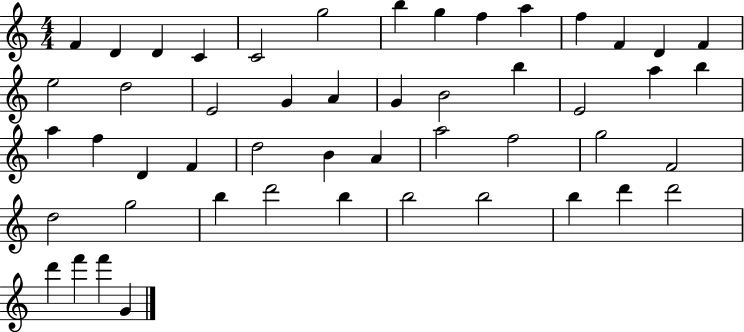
F4/q D4/q D4/q C4/q C4/h G5/h B5/q G5/q F5/q A5/q F5/q F4/q D4/q F4/q E5/h D5/h E4/h G4/q A4/q G4/q B4/h B5/q E4/h A5/q B5/q A5/q F5/q D4/q F4/q D5/h B4/q A4/q A5/h F5/h G5/h F4/h D5/h G5/h B5/q D6/h B5/q B5/h B5/h B5/q D6/q D6/h D6/q F6/q F6/q G4/q